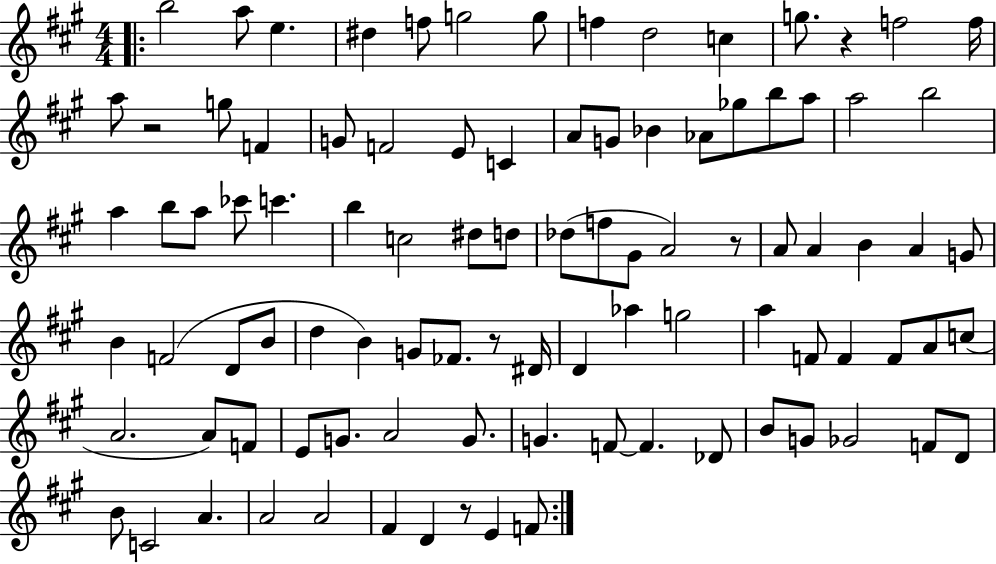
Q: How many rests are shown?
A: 5